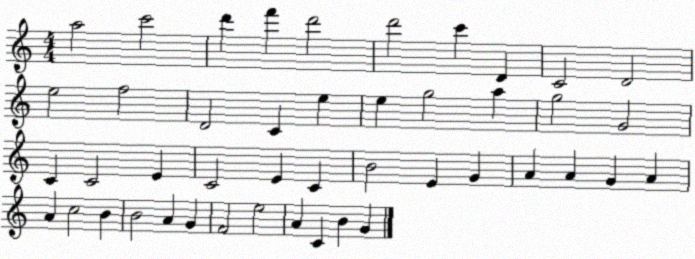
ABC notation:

X:1
T:
M:4/4
L:1/8
K:C
a4 c'4 | d'2 f'2 d'4 | d'4 c'2 D2 | C4 D4 |
e4 f4 | D4 C2 e2 | e2 g4 a2 | g4 G4 |
C2 C4 E2 | C4 E2 C2 | B4 E2 G2 | A2 A2 G2 A2 |
A2 c4 B2 | B4 A2 G2 | F4 e4 | A2 C2 B2 G2 |]